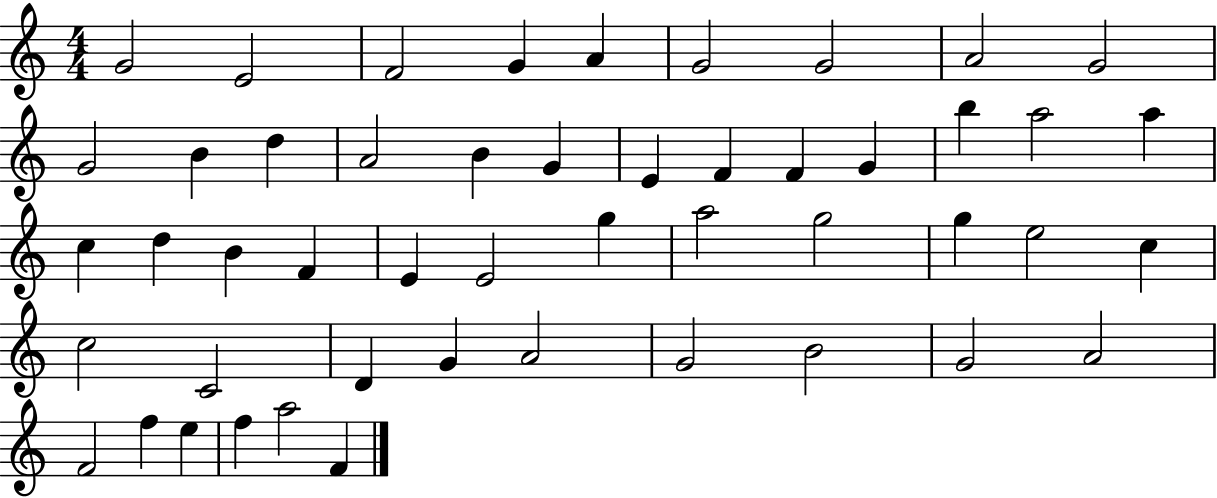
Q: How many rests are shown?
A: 0